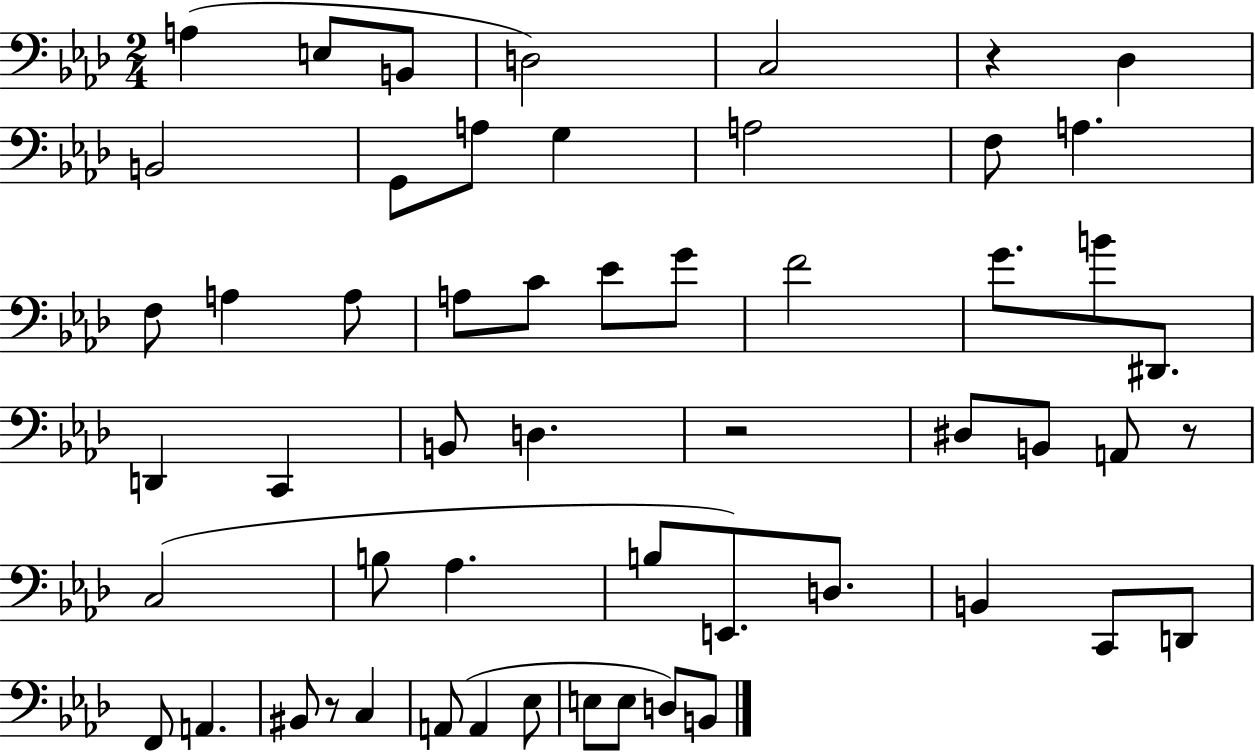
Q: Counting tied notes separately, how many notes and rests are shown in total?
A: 55